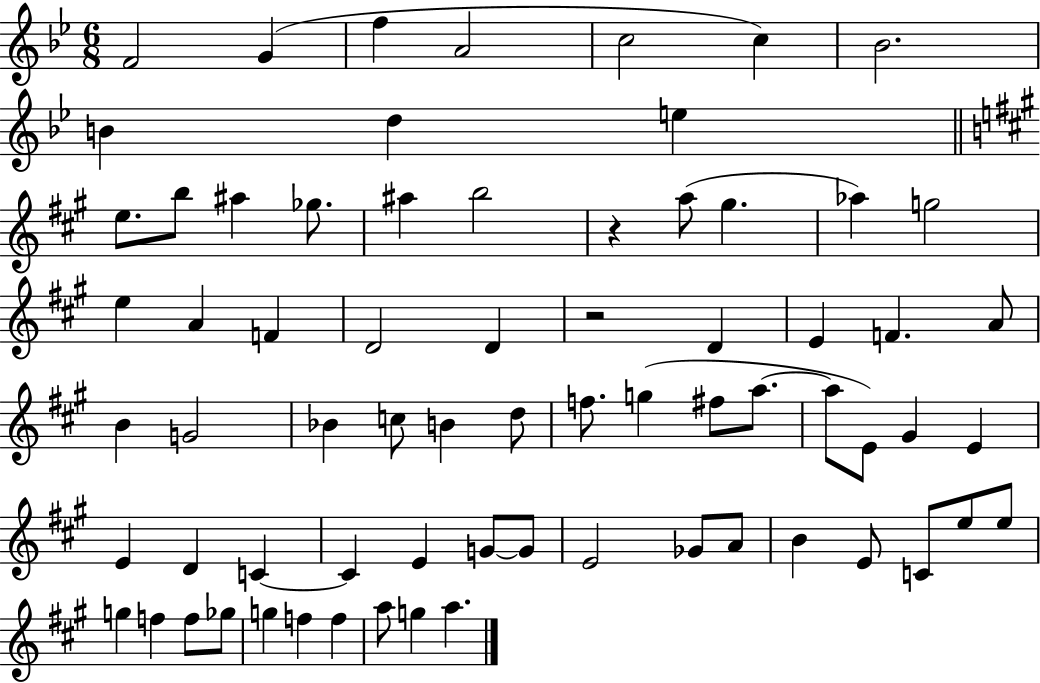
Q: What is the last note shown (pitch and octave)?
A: A5